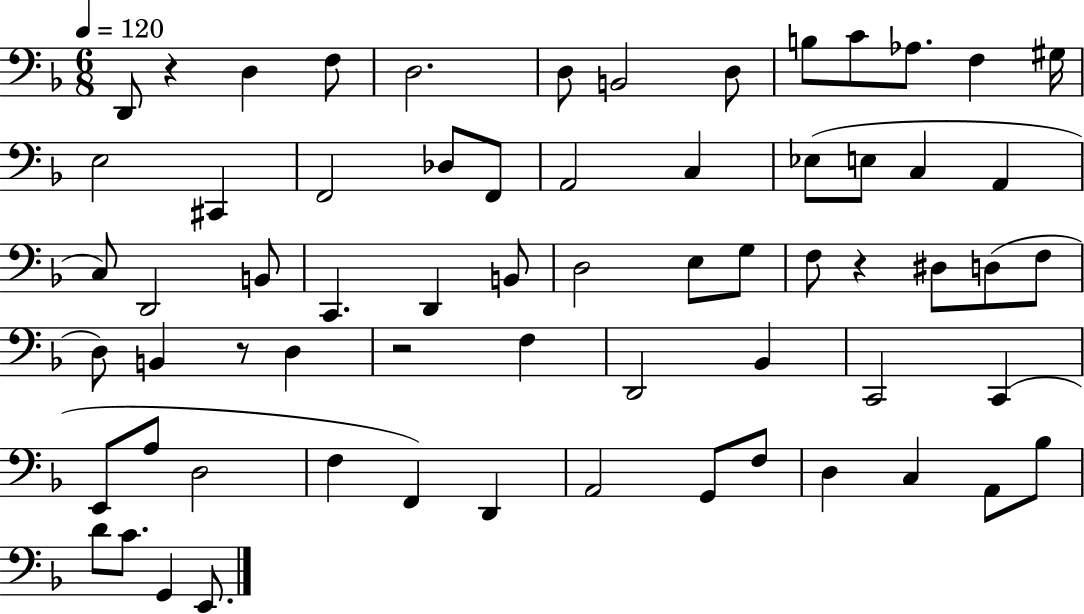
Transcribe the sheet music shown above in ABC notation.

X:1
T:
M:6/8
L:1/8
Q:1/4=120
K:F clef=bass
D,, z2 D,2 F, | D,6 | D, =B,,4 D, | =B, C _A,3/2 F,2 ^G,/2 |
E,4 ^C,,2 | F,,4 _D, F,, | A,,4 C,2 | (_E, =E, C,2 A,,2 |
C,) D,,4 =B,, | C,,3 D,,2 =B,, | D,4 E, G, | F, z2 ^D, (=D, F, |
D,) =B,,2 z D,2 | z4 F,2 | D,,4 B,,2 | C,,4 (C,,2 |
E,, A, D,4 | F,2 F,,2) D,,2 | A,,4 G,, F, | D,2 C,2 A,, B, |
D C3/2 G,,2 E,,3/2 |]